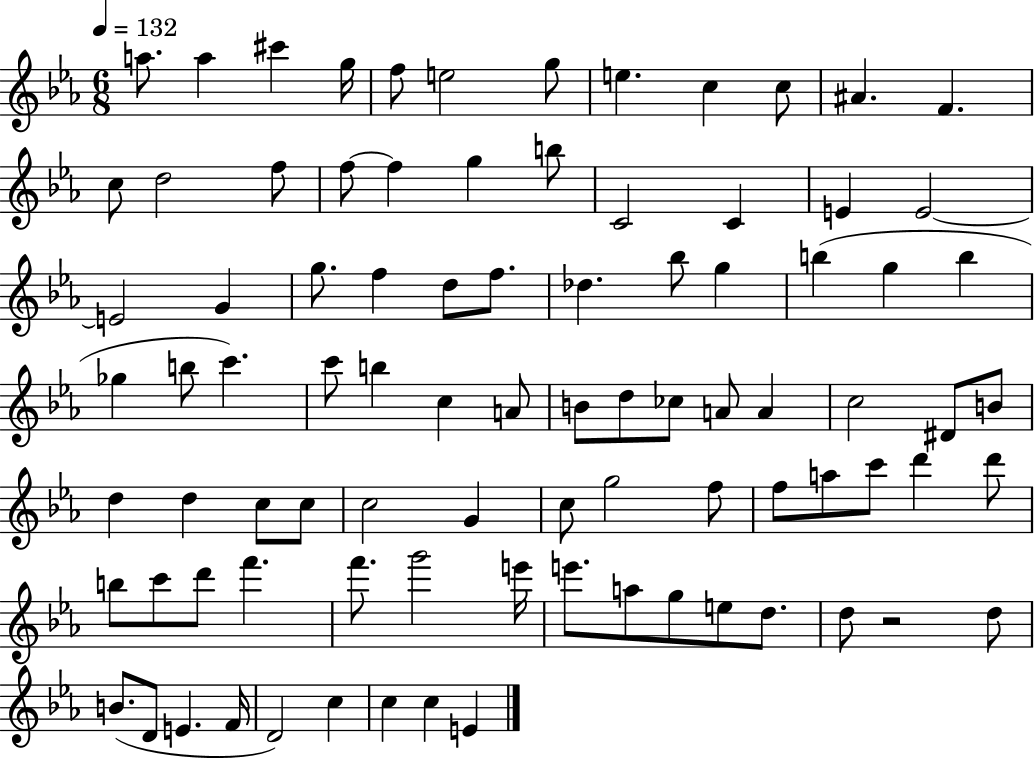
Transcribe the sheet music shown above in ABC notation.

X:1
T:
M:6/8
L:1/8
Q:1/4=132
K:Eb
=a3/2 =a2 ^c'2 g/2 | f =e4 g | =e3 c2 c | ^A3 F3 |
c d4 f | f- f2 g2 =b | C4 C2 | =E2 =E4- |
=E4 G2 | g3/2 f2 d f3/2 | _d3 b g2 | (=b2 g2 =b2 |
_g2 =b c'3) | c' =b2 c2 =A | =B d _c =A =A2 | c4 ^D =B |
d2 d2 c c | c4 G2 | c g4 f | f =a c' d'2 d' |
=b c' d' f'3 | f'3/2 g'4 =e'/2 | =e'3/2 =a g =e d3/2 | d z4 d |
(=B3/2 D =E3 F/2 | D4) c2 | c2 c2 =E2 |]